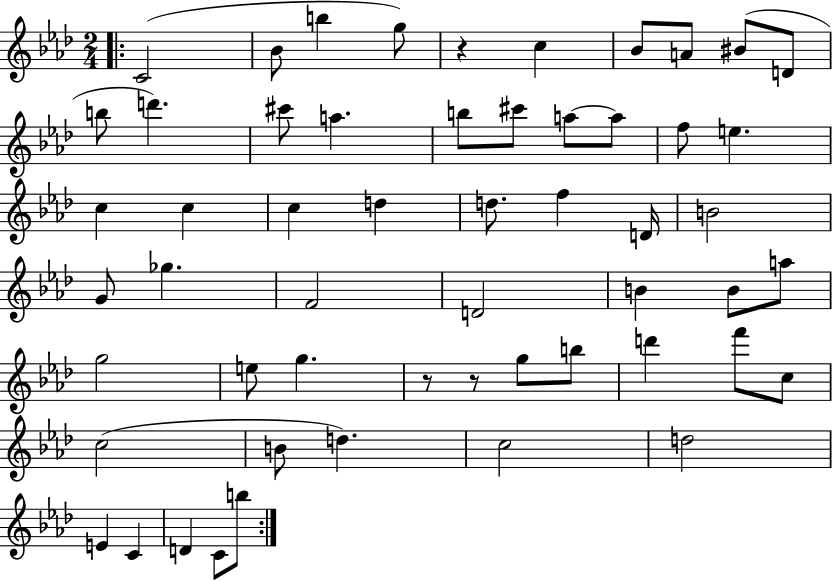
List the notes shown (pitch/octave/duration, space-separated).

C4/h Bb4/e B5/q G5/e R/q C5/q Bb4/e A4/e B#4/e D4/e B5/e D6/q. C#6/e A5/q. B5/e C#6/e A5/e A5/e F5/e E5/q. C5/q C5/q C5/q D5/q D5/e. F5/q D4/s B4/h G4/e Gb5/q. F4/h D4/h B4/q B4/e A5/e G5/h E5/e G5/q. R/e R/e G5/e B5/e D6/q F6/e C5/e C5/h B4/e D5/q. C5/h D5/h E4/q C4/q D4/q C4/e B5/e